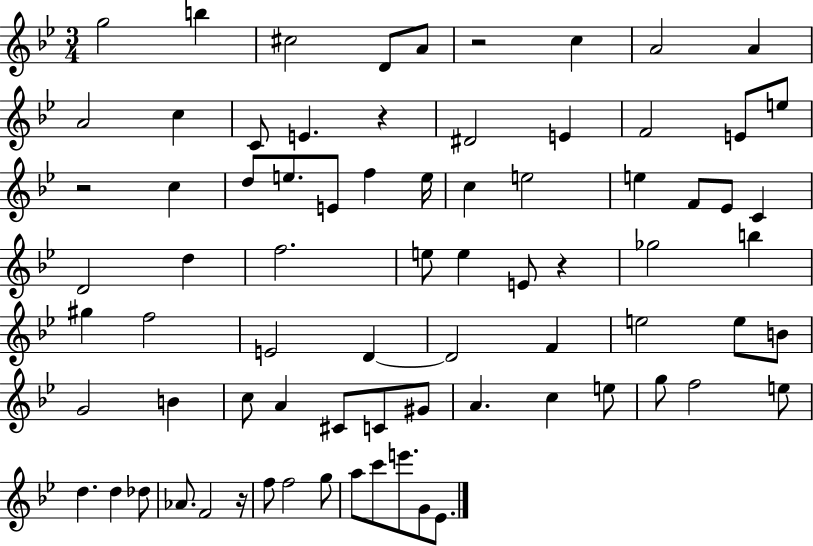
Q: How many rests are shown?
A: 5